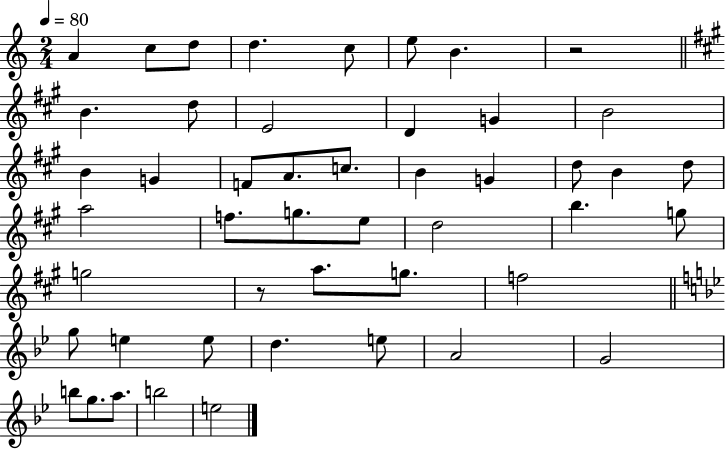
{
  \clef treble
  \numericTimeSignature
  \time 2/4
  \key c \major
  \tempo 4 = 80
  a'4 c''8 d''8 | d''4. c''8 | e''8 b'4. | r2 | \break \bar "||" \break \key a \major b'4. d''8 | e'2 | d'4 g'4 | b'2 | \break b'4 g'4 | f'8 a'8. c''8. | b'4 g'4 | d''8 b'4 d''8 | \break a''2 | f''8. g''8. e''8 | d''2 | b''4. g''8 | \break g''2 | r8 a''8. g''8. | f''2 | \bar "||" \break \key bes \major g''8 e''4 e''8 | d''4. e''8 | a'2 | g'2 | \break b''8 g''8. a''8. | b''2 | e''2 | \bar "|."
}